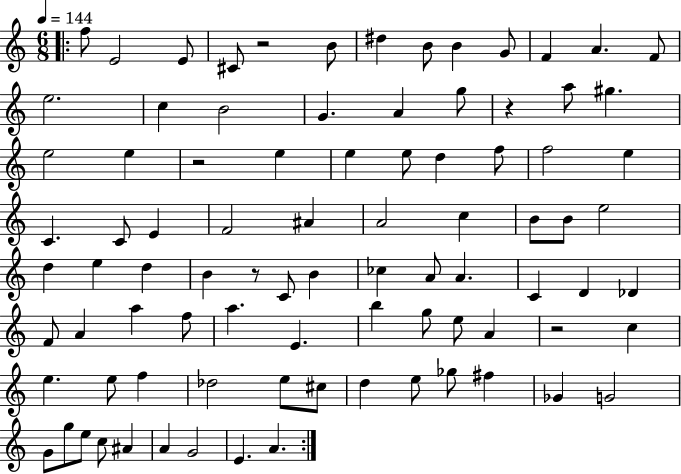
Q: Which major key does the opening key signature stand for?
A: C major